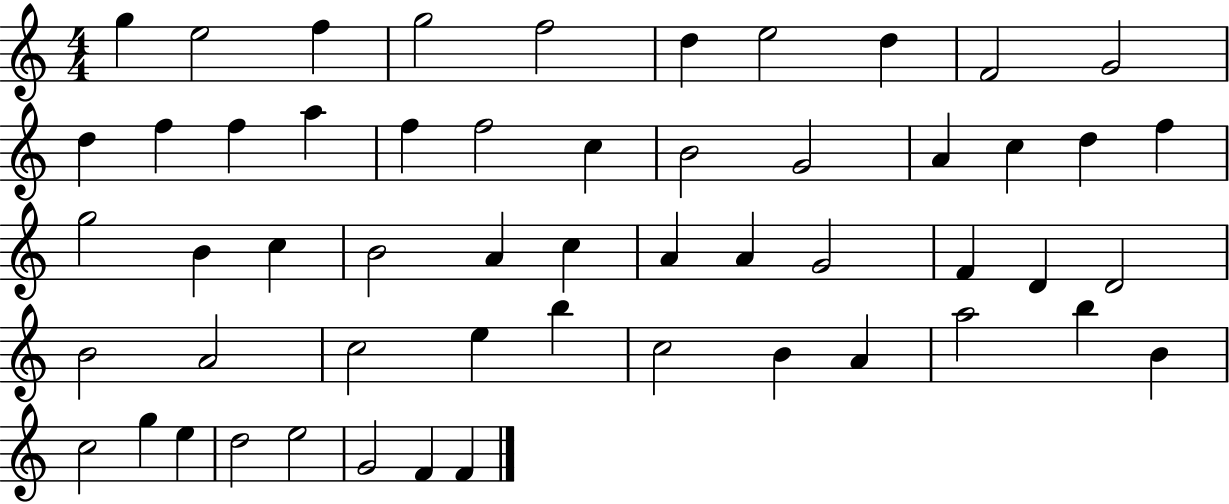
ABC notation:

X:1
T:
M:4/4
L:1/8
K:C
g2 e4 f2 | g4 f4 | d2 e4 d2 | F4 G4 |
d2 f2 f2 a2 | f2 f4 c2 | B4 G4 | A2 c2 d2 f2 |
g4 B2 c2 | B4 A2 c2 | A2 A2 G4 | F2 D2 D4 |
B4 A4 | c4 e2 b2 | c4 B2 A2 | a4 b2 B2 |
c4 g2 e2 | d4 e4 | G4 F2 F2 |]